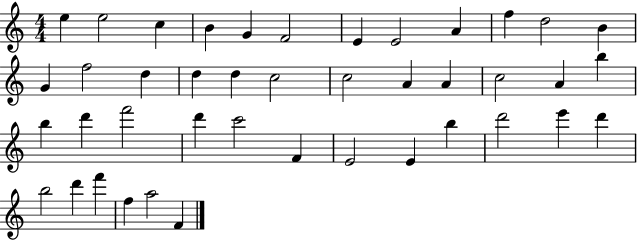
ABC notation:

X:1
T:
M:4/4
L:1/8
K:C
e2 e4 c2 | B2 G2 F4 | E2 E4 A2 | f2 d4 B2 |
G2 f4 d2 | d2 d2 c4 | c4 A2 A2 | c4 A2 b2 |
b2 d'2 f'4 | d'2 c'4 F2 | E4 E2 b2 | d'4 e'2 d'2 |
b4 d'2 f'2 | f2 a4 F2 |]